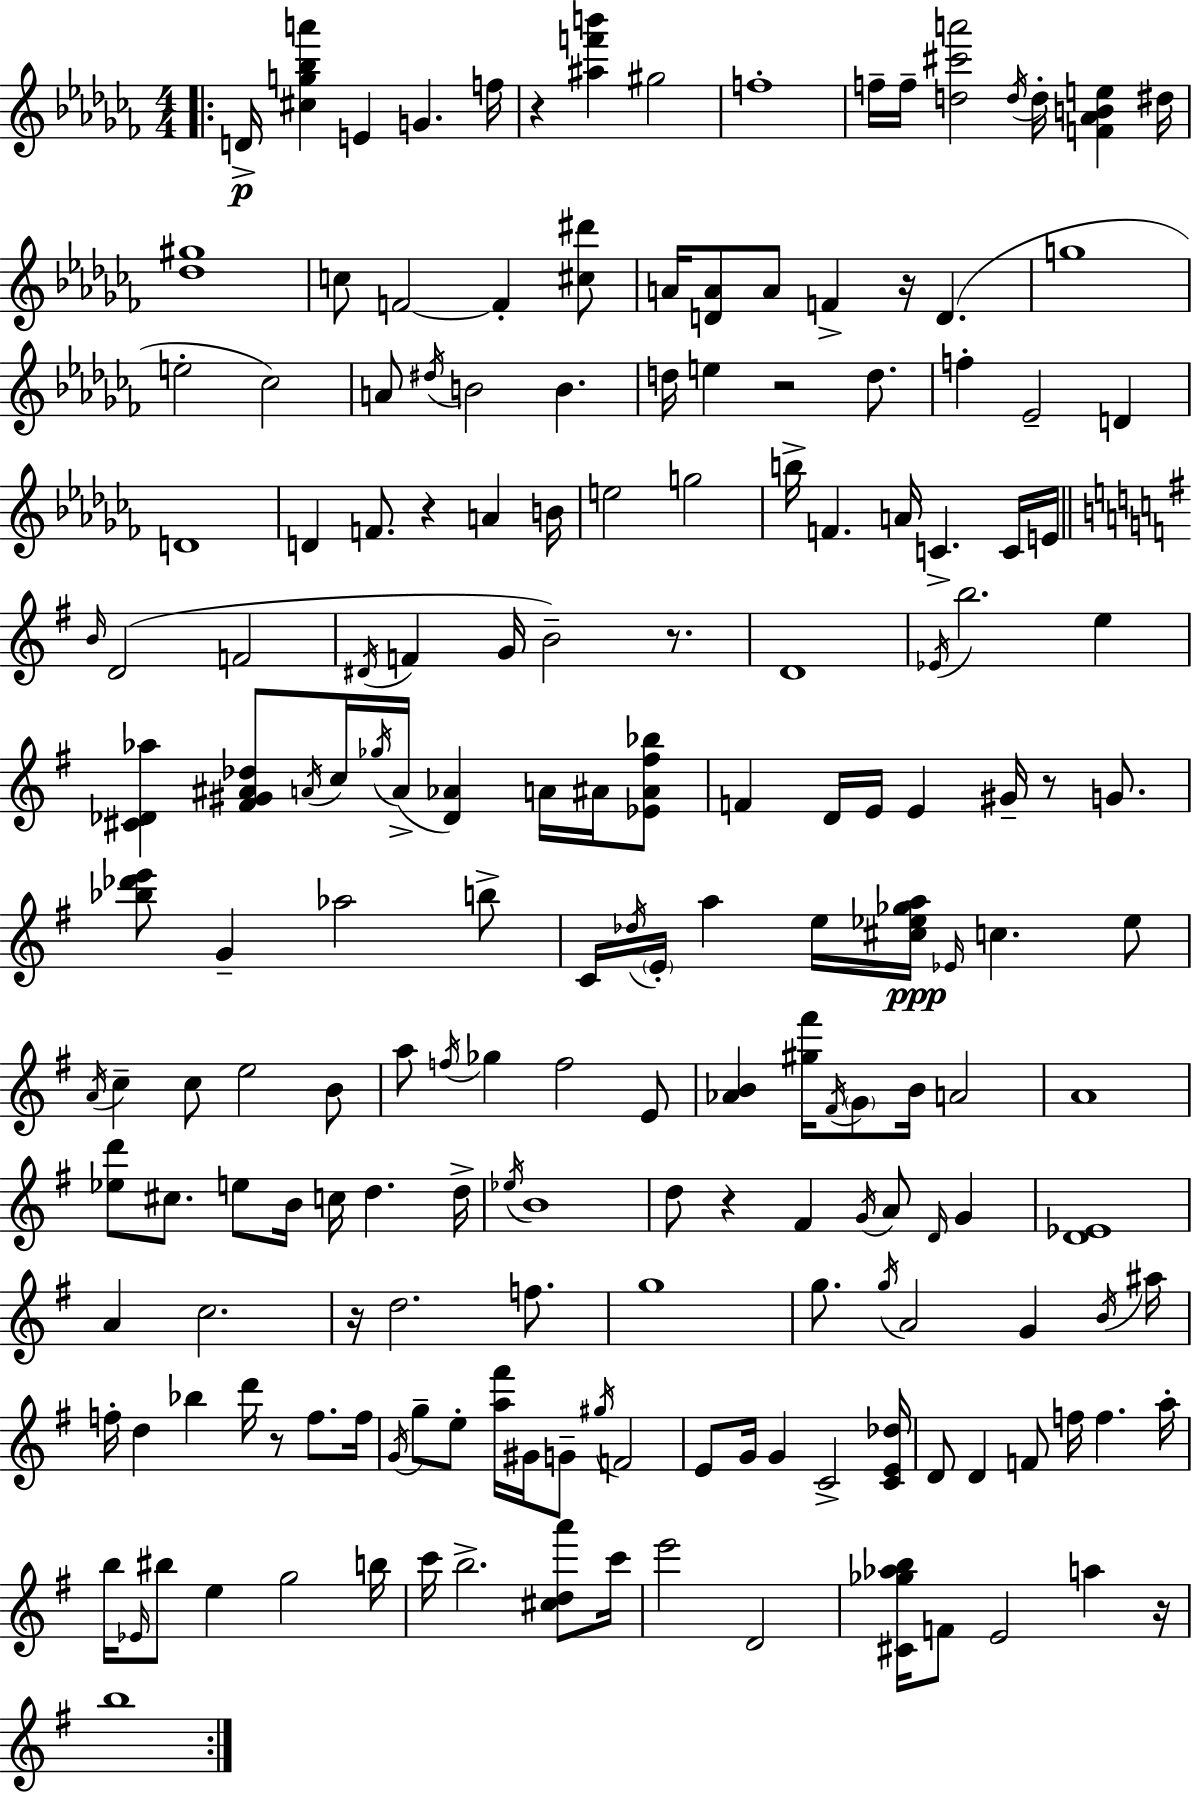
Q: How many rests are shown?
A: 10